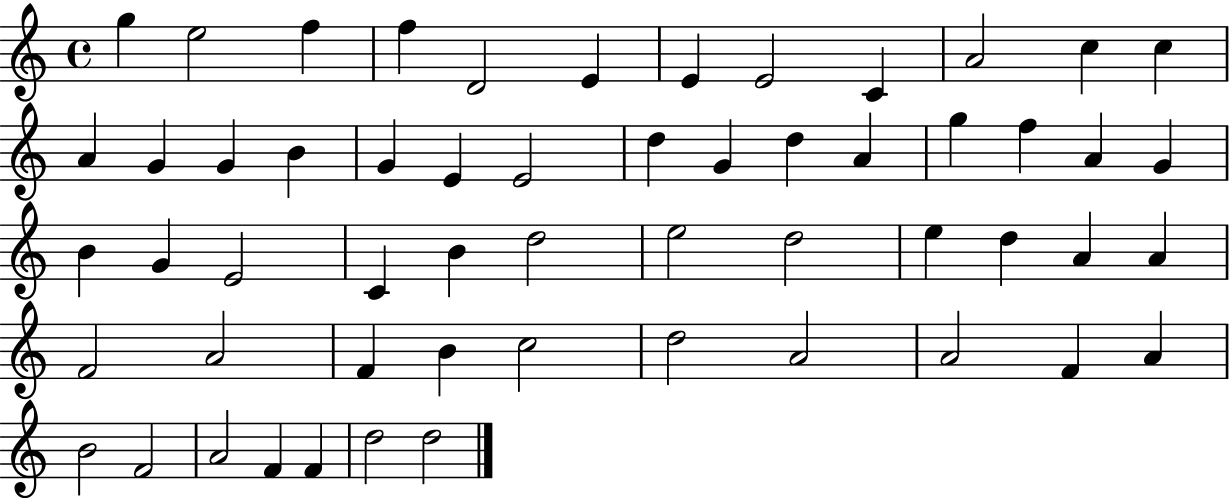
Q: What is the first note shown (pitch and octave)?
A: G5